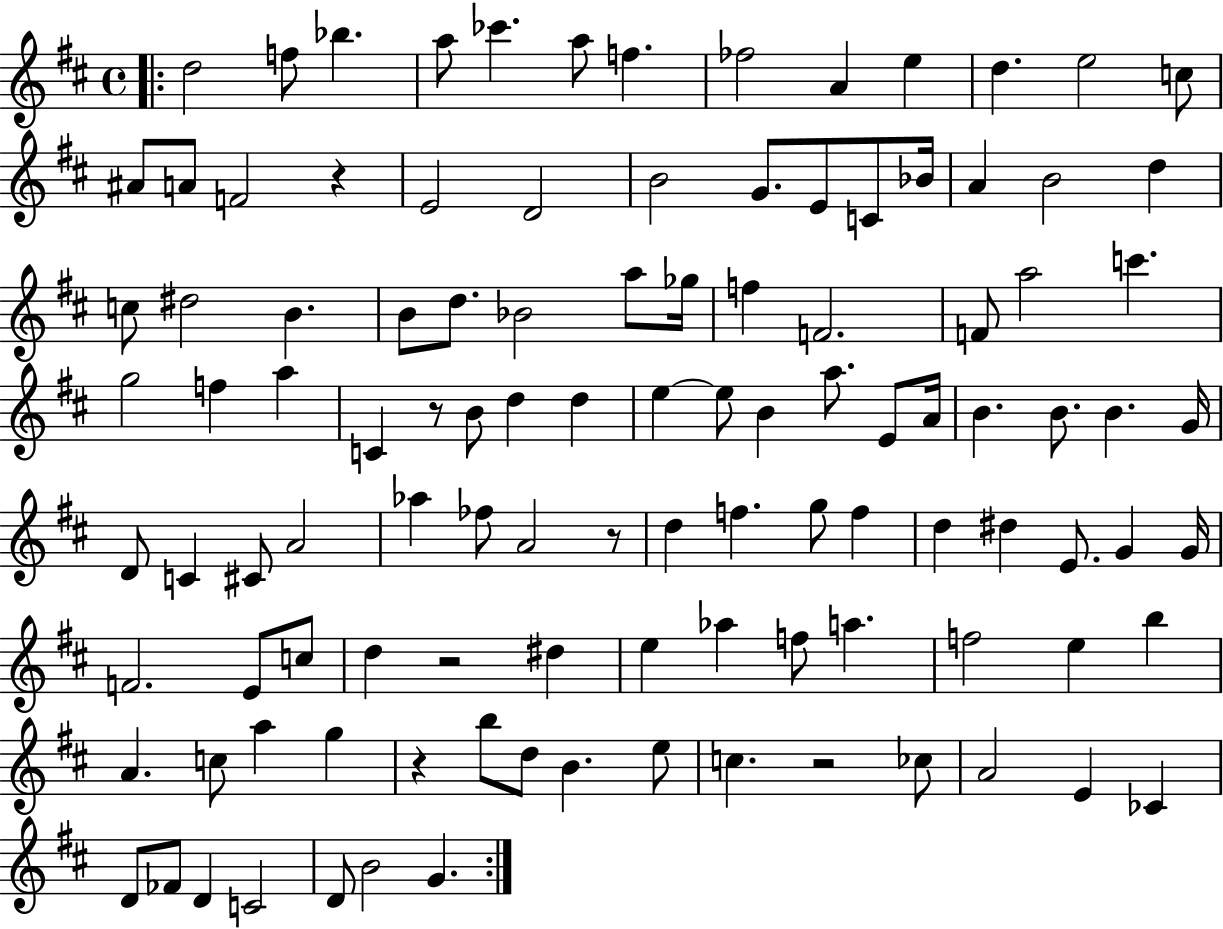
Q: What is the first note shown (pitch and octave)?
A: D5